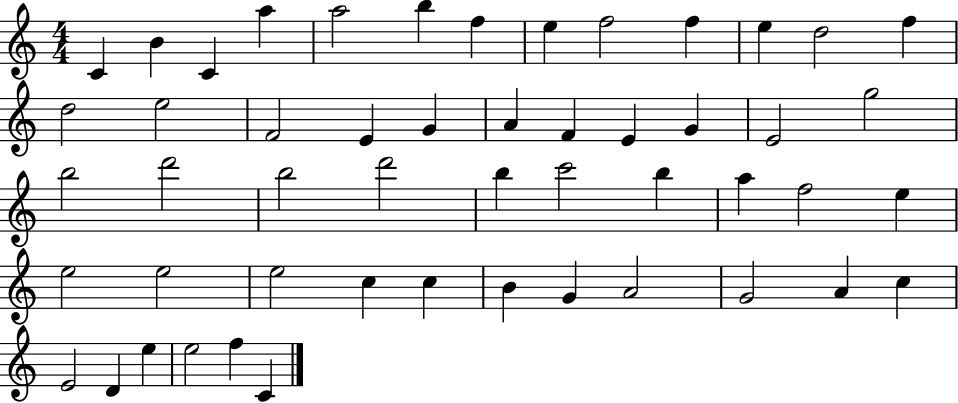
C4/q B4/q C4/q A5/q A5/h B5/q F5/q E5/q F5/h F5/q E5/q D5/h F5/q D5/h E5/h F4/h E4/q G4/q A4/q F4/q E4/q G4/q E4/h G5/h B5/h D6/h B5/h D6/h B5/q C6/h B5/q A5/q F5/h E5/q E5/h E5/h E5/h C5/q C5/q B4/q G4/q A4/h G4/h A4/q C5/q E4/h D4/q E5/q E5/h F5/q C4/q